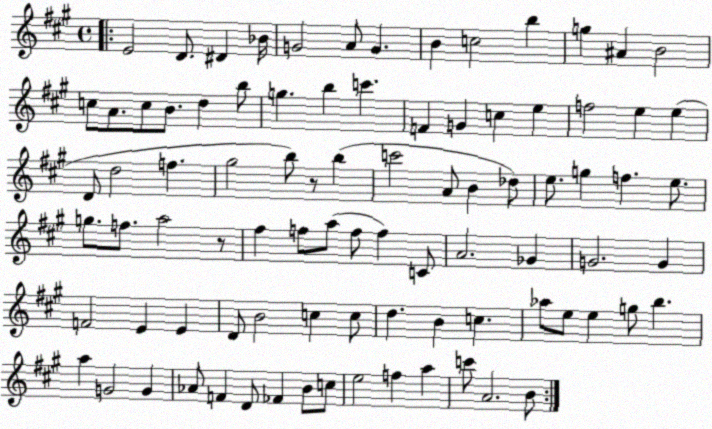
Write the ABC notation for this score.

X:1
T:
M:C
L:1/8
K:A
|: E4 D3/2 ^D2 _B/2 | =G4 A =G3 | B2 =c4 b2 | =g2 ^A2 B4 |
=c A3/2 =c B3/2 d2 b | =g3 b2 =c'3 | =F2 =G2 =c2 e2 | =f4 e2 (e2 |
D d4 =f3 | g4 b) z (b2 | =c'4 A B2 _d) | e3/2 =g2 =f3 e3/2 |
=g3/2 =f3/2 a4 z | f2 =f (a =f =f2) =C | A6 _G2 | =G6 =G2 |
=F4 E2 E2 | D B4 =c2 =c | d3 B2 =c3 | _a e e2 =g b3 |
a2 =G4 =G2 | _A =F2 D _F2 B =c | e4 =f2 a2 | =c' A6 B :|